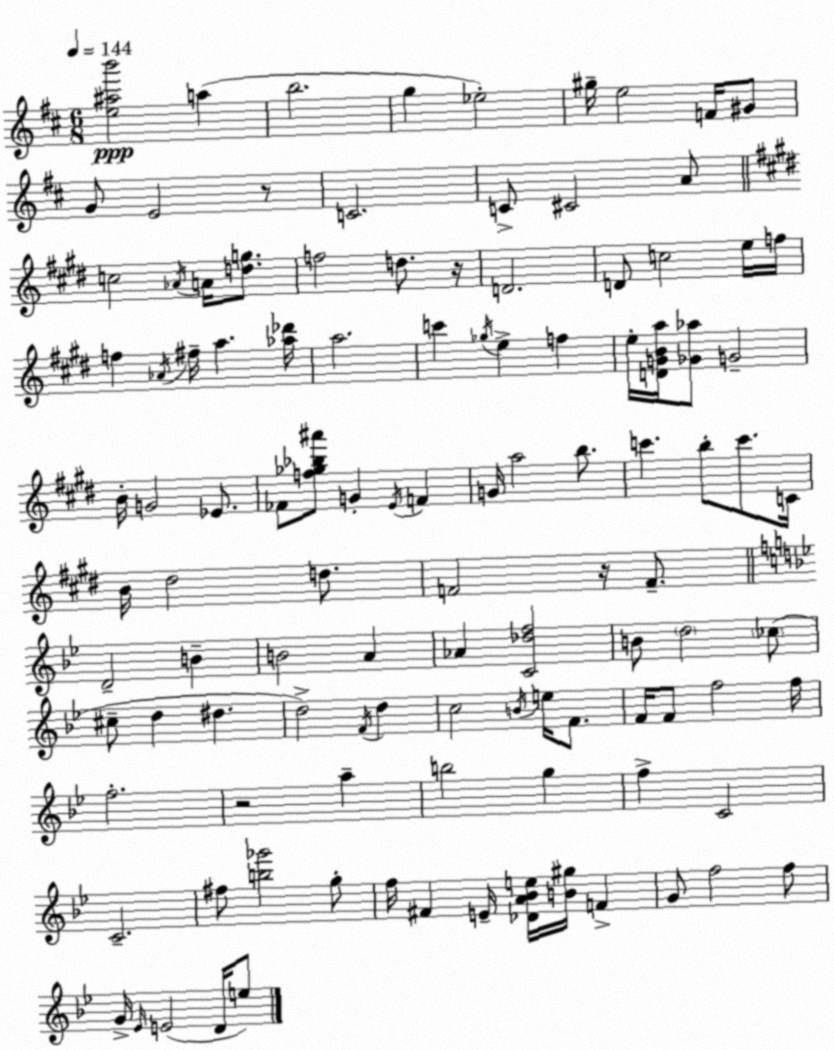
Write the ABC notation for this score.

X:1
T:
M:6/8
L:1/8
Q:1/4=144
K:D
!ppp![e^ab']4 (=a2 | b6 | g2 ._e4) | !tenuto!^g/2 e4 =F/2 ^G |
G E4 z | =C6 | !accent!=C ^C4 A ||
K:E
=c4 {/_A/2} =A/2 [=d=g]3/2 | =f4 =d3/2 z/2 | =D6 | =D =c4 e/2 =f/2 |
=f2 {/_A/2} !tenuto!^f/2 =a3 [_a_d']/2 | a6 | =c'2 {/_g/2} !accent!e2 =f2 | .e/2 [=D=GBa]/2 [_G_a] !tenuto!=G4 |
.B/2 =G4 _E3/2 | _F [=f_g_b^a'] .=G2 {/E/2} =F2 | =G/2 a4 b3/2 | =c'3 .b =c'3/2 =C/2 |
B/2 d4 =d3/2 | =F4 z/2 !tenuto!=F3/2 ||
K:Bb
!tenuto!D4 !tenuto!=B2 | =B4 A2 | _A2 [C_df]4 | =B d4 (_c |
!tenuto!^c d2 ^d3 | !accent!d4) {/F/2} d2 | c4 {/=B/2} =e/2 F3/2 | F/2 F f4 f/2 |
.f6 | z4 !tenuto!a2 | =b4 g2 | !accent!f2 C4 |
!tenuto!C6 | ^f [=b_g']4 .=g | f/2 ^F2 !tenuto!=E/2 [_DAB=e]/2 [=B^g]/2 !accent!=F2 | G f4 f |
!accent!G/2 {E/2} (=E4 D/2 =e) |]